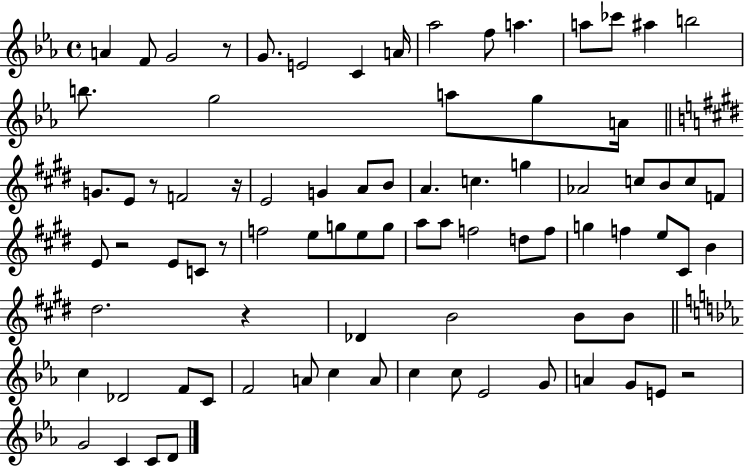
{
  \clef treble
  \time 4/4
  \defaultTimeSignature
  \key ees \major
  a'4 f'8 g'2 r8 | g'8. e'2 c'4 a'16 | aes''2 f''8 a''4. | a''8 ces'''8 ais''4 b''2 | \break b''8. g''2 a''8 g''8 a'16 | \bar "||" \break \key e \major g'8. e'8 r8 f'2 r16 | e'2 g'4 a'8 b'8 | a'4. c''4. g''4 | aes'2 c''8 b'8 c''8 f'8 | \break e'8 r2 e'8 c'8 r8 | f''2 e''8 g''8 e''8 g''8 | a''8 a''8 f''2 d''8 f''8 | g''4 f''4 e''8 cis'8 b'4 | \break dis''2. r4 | des'4 b'2 b'8 b'8 | \bar "||" \break \key c \minor c''4 des'2 f'8 c'8 | f'2 a'8 c''4 a'8 | c''4 c''8 ees'2 g'8 | a'4 g'8 e'8 r2 | \break g'2 c'4 c'8 d'8 | \bar "|."
}